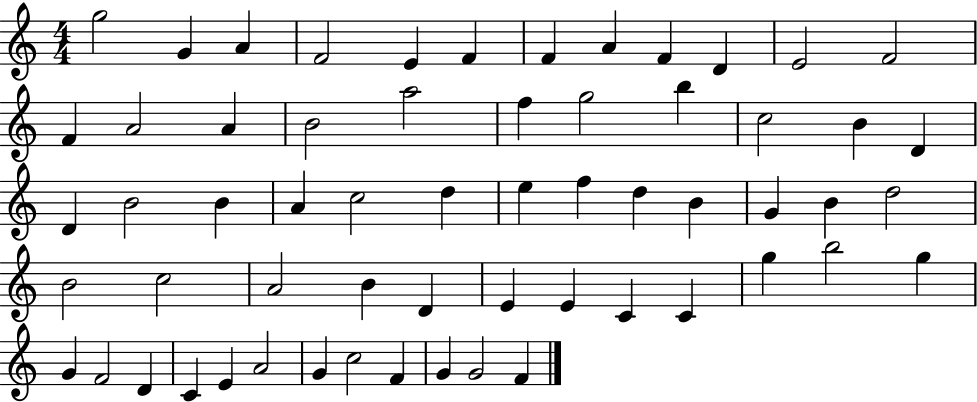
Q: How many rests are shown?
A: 0